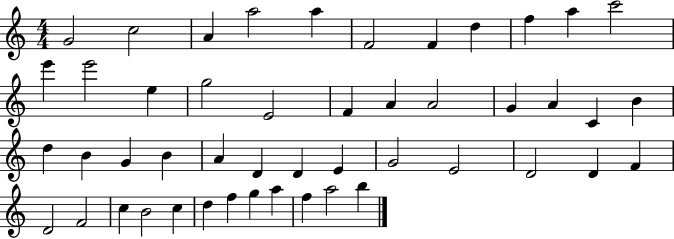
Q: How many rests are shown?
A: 0